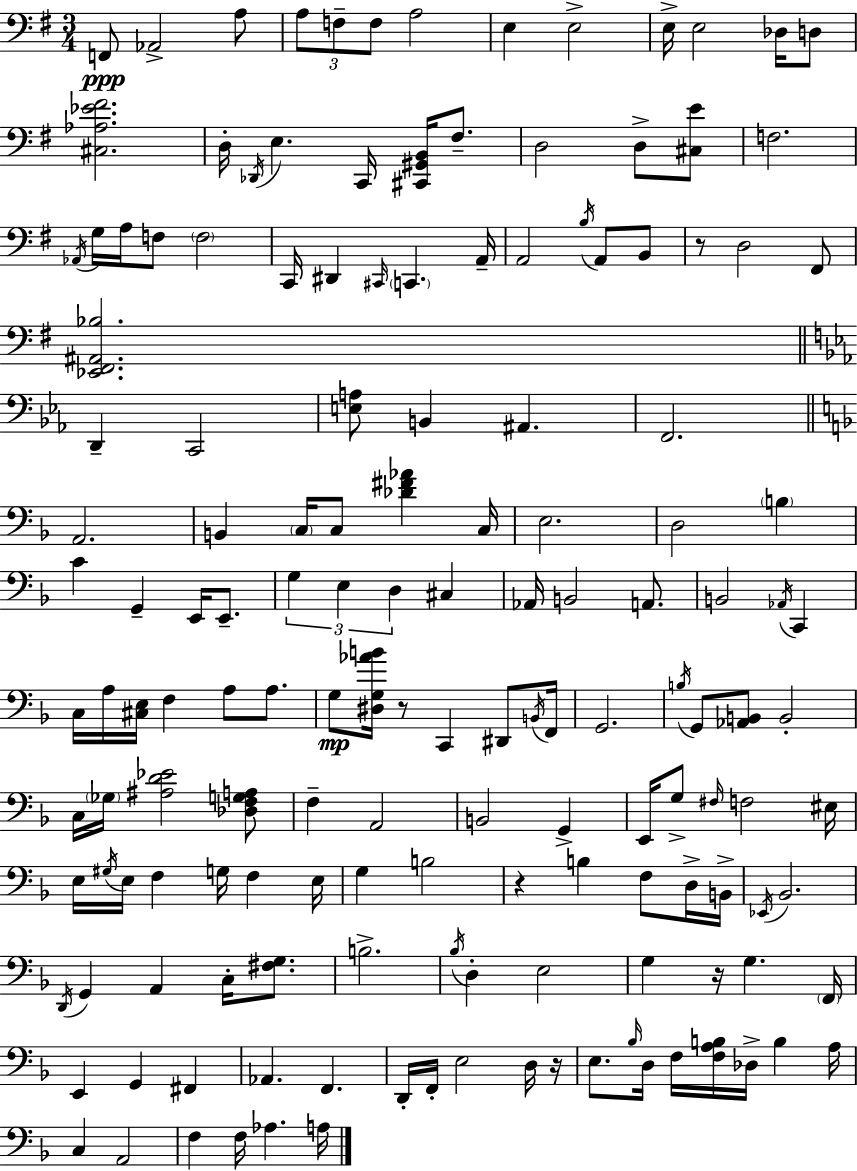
X:1
T:
M:3/4
L:1/8
K:Em clef=bass
!ppp!=F,, !accent!_A,,4 =A, | (3A, !tenuto!=F, =F, A,4 | E,2 !accent!E,4 | !accent!E,/2 E,4 _D,/2 =D, |
[^C,_A,_EF]6 | .D,/2 {/_D,,/2} E,3 C,,/2 [^C,,^G,,B,,]/2 !tenuto!F,3/2 | D,4 !accent!D, [^C,E] | =F,6 |
{/_A,,/2} G,/2 =A,/2 =F, =F,4 | C,,/2 ^D,,2 {^C,,/2} =C,,3 !tenuto!A,,/2 | A,,4 {/B,/2} A,, B,, | z D,4 F,, |
[_E,,F,,^A,,_B,]6 ||
K:Eb clef=bass
!tenuto!D,,2 C,,4 | [=E,=A,] =B,,2 ^A,,3 | F,,6 ||
K:F clef=bass
A,,6 | =B,,2 C,/2 C, [_D^F_A]2 C,/2 | E,6 | D,4 =B,2 |
C2 !tenuto!G,,2 E,,/2 !tenuto!E,,3/2 | (3G,2 E,2 D,2 ^C,2 | _A,,/2 =B,,4 =A,,3/2 | =B,,4 {/_A,,/2} C,,2 |
C,/2 A,/2 [^C,E,]/2 F,2 A, A,3/2 | !mp!G, [^D,G,_A=B]/2 z C,,2 ^D,, {/=B,,/2} F,,/2 | G,,6 | {/=B,/2} G,, [_A,,=B,,] .=B,,4 |
C,/2 _G,/2 [^A,D_E]4 [_D,F,=G,=A,] | !tenuto!F,2 A,,4 | =B,,4 !accent!G,,2 | E,,/2 !accent!G, {^F,/2} =F,4 ^E,/2 |
E,/2 {/^G,/2} E,/2 F,2 =G,/2 F,2 E,/2 | G,2 =B,4 | z2 =B,2 F, !accent!D,/2 !accent!=B,,/2 | {/_E,,/2} B,,6 |
{/D,,/2} G,,2 A,,2 .C,/2 [^F,G,]3/2 | !accent!=B,6 | {/B,/2} .D,2 E,4 | G,2 z/2 G,3 F,,/2 |
E,,2 G,,2 ^F,,2 | _A,,3 F,,3 | .D,,/2 .F,,/2 E,4 D,/2 z/2 | E,3/2 {B,/2} D,/2 F,/2 [F,A,=B,]/2 !accent!_D,/2 =B,2 A,/2 |
C,2 A,,4 | F,2 F,/2 _A,3 =A,/2 |]